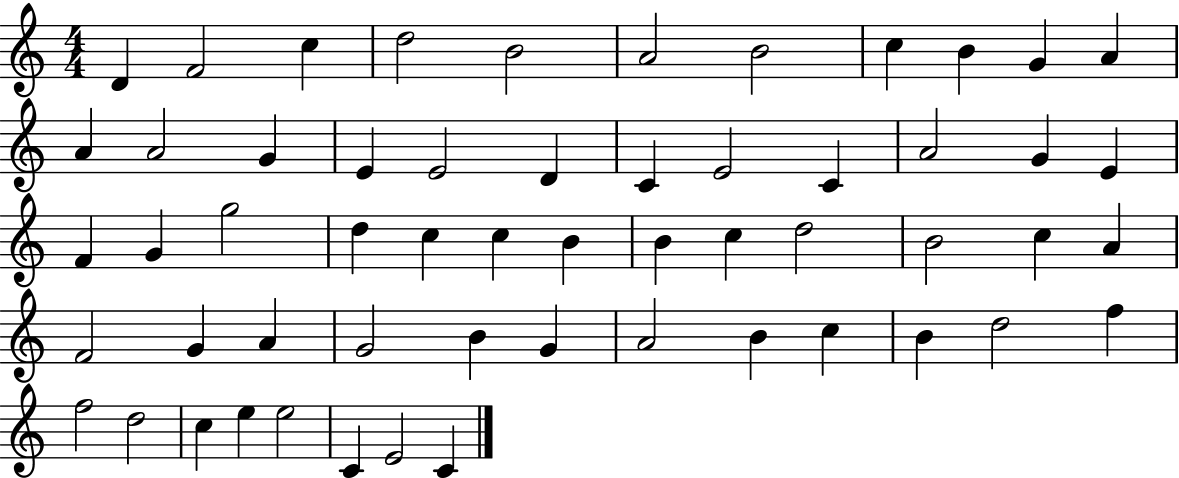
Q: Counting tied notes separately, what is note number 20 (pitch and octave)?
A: C4